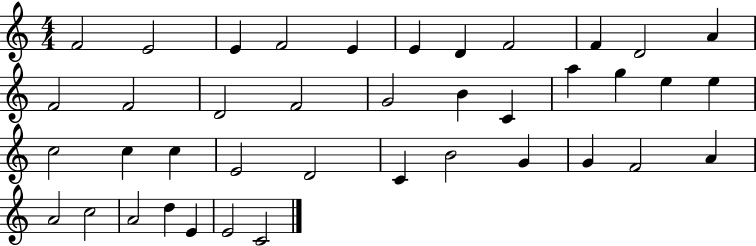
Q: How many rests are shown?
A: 0